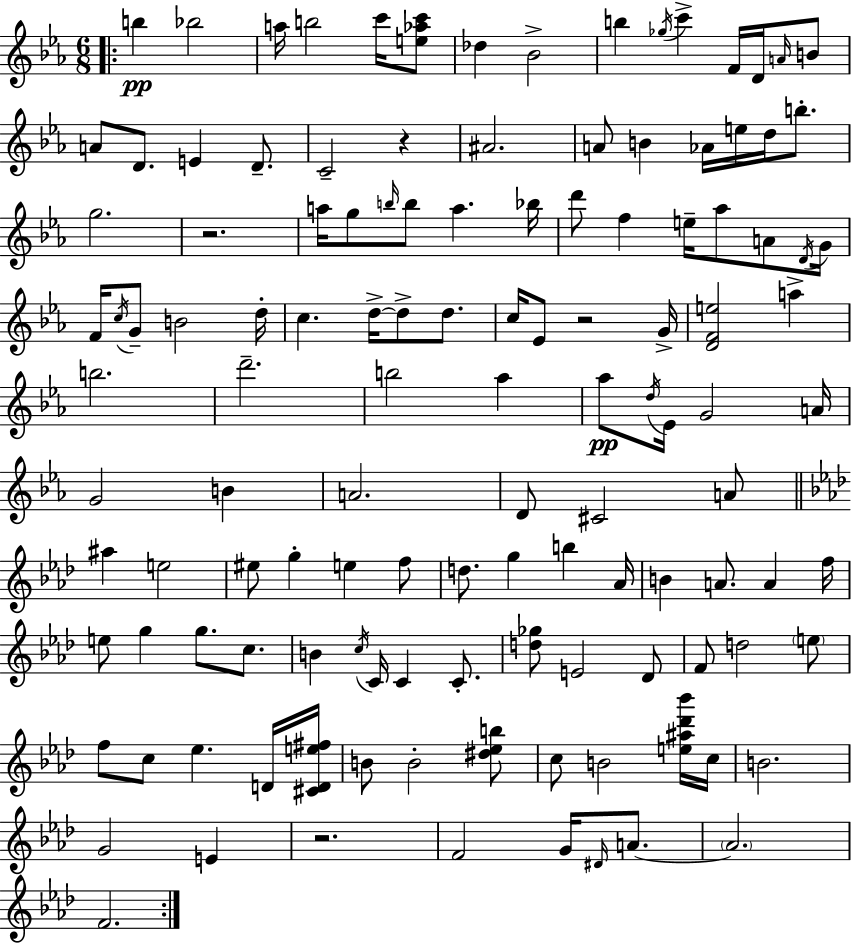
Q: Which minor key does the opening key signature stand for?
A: C minor